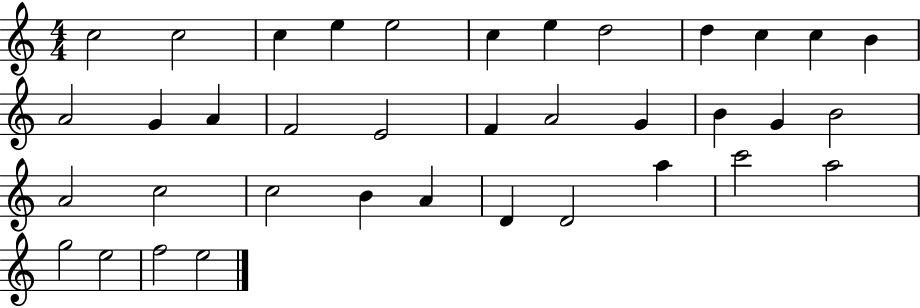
{
  \clef treble
  \numericTimeSignature
  \time 4/4
  \key c \major
  c''2 c''2 | c''4 e''4 e''2 | c''4 e''4 d''2 | d''4 c''4 c''4 b'4 | \break a'2 g'4 a'4 | f'2 e'2 | f'4 a'2 g'4 | b'4 g'4 b'2 | \break a'2 c''2 | c''2 b'4 a'4 | d'4 d'2 a''4 | c'''2 a''2 | \break g''2 e''2 | f''2 e''2 | \bar "|."
}